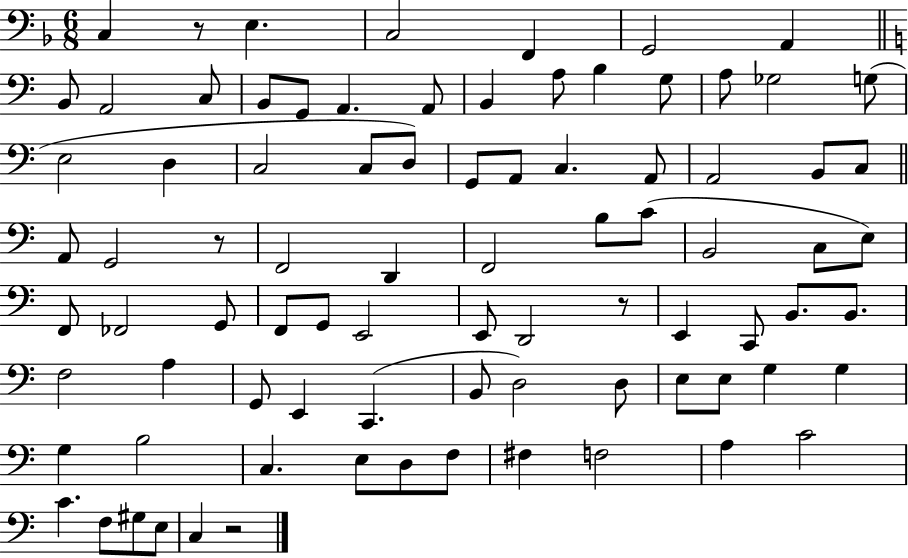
C3/q R/e E3/q. C3/h F2/q G2/h A2/q B2/e A2/h C3/e B2/e G2/e A2/q. A2/e B2/q A3/e B3/q G3/e A3/e Gb3/h G3/e E3/h D3/q C3/h C3/e D3/e G2/e A2/e C3/q. A2/e A2/h B2/e C3/e A2/e G2/h R/e F2/h D2/q F2/h B3/e C4/e B2/h C3/e E3/e F2/e Fb2/h G2/e F2/e G2/e E2/h E2/e D2/h R/e E2/q C2/e B2/e. B2/e. F3/h A3/q G2/e E2/q C2/q. B2/e D3/h D3/e E3/e E3/e G3/q G3/q G3/q B3/h C3/q. E3/e D3/e F3/e F#3/q F3/h A3/q C4/h C4/q. F3/e G#3/e E3/e C3/q R/h